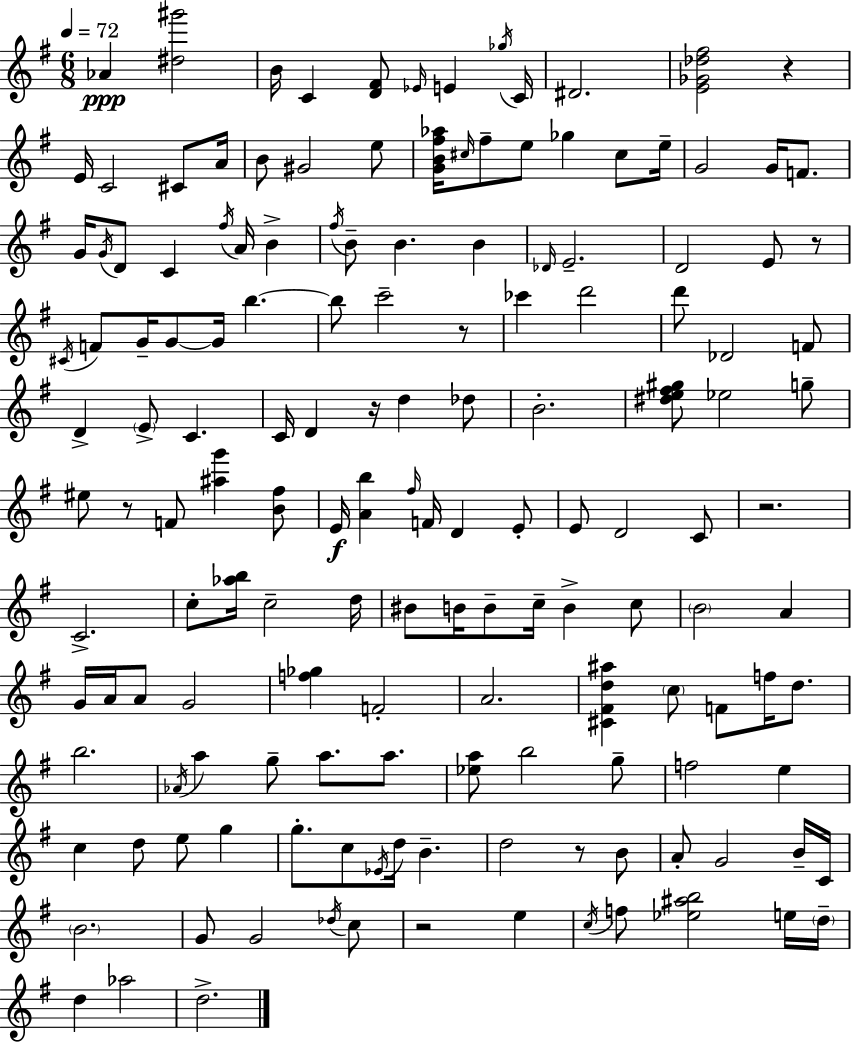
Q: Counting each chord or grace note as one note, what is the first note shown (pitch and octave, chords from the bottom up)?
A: Ab4